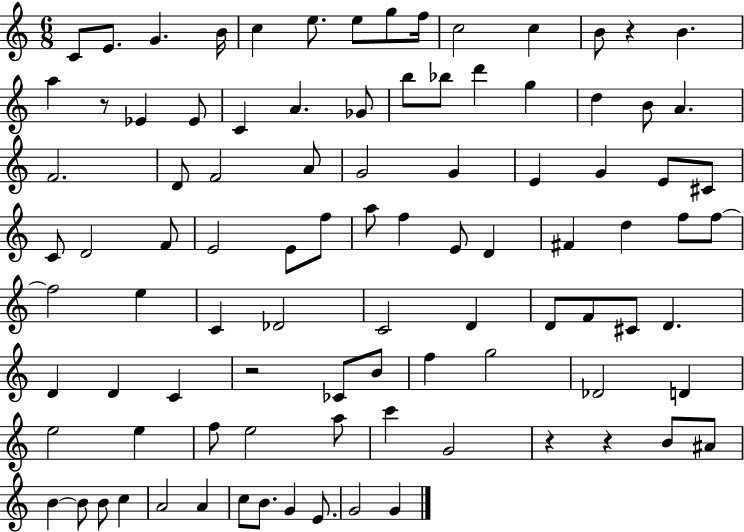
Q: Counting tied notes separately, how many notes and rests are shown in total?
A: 95